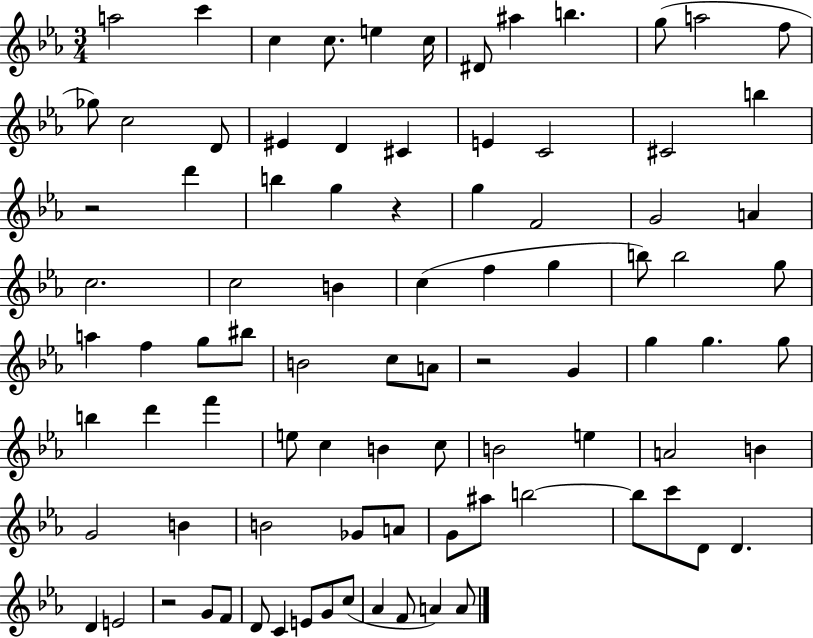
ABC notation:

X:1
T:
M:3/4
L:1/8
K:Eb
=a4 c'2 | c2 c3/2 =e2 c/2 | ^D ^a2 =b3 | (g =a4 f |
_g) c4 D | ^E2 D2 ^C2 | =E2 C4 | ^C4 =b2 |
z4 d'2 | =b2 g2 z2 | g2 F4 | G4 =A2 |
c6 | c4 =B2 | (c2 f2 g2 | =b) =b4 g |
=a2 f2 g ^b | =B4 c =A | z4 G2 | g2 g3 g |
=b2 d'2 f'2 | =e c2 =B2 c | =B4 =e2 | =A4 =B2 |
G4 =B2 | =B4 _G =A | G ^a =b4- | =b c' D D3 |
D2 =E4 | z4 G F | D C2 =E G (c | A2 F =A2) =A |]